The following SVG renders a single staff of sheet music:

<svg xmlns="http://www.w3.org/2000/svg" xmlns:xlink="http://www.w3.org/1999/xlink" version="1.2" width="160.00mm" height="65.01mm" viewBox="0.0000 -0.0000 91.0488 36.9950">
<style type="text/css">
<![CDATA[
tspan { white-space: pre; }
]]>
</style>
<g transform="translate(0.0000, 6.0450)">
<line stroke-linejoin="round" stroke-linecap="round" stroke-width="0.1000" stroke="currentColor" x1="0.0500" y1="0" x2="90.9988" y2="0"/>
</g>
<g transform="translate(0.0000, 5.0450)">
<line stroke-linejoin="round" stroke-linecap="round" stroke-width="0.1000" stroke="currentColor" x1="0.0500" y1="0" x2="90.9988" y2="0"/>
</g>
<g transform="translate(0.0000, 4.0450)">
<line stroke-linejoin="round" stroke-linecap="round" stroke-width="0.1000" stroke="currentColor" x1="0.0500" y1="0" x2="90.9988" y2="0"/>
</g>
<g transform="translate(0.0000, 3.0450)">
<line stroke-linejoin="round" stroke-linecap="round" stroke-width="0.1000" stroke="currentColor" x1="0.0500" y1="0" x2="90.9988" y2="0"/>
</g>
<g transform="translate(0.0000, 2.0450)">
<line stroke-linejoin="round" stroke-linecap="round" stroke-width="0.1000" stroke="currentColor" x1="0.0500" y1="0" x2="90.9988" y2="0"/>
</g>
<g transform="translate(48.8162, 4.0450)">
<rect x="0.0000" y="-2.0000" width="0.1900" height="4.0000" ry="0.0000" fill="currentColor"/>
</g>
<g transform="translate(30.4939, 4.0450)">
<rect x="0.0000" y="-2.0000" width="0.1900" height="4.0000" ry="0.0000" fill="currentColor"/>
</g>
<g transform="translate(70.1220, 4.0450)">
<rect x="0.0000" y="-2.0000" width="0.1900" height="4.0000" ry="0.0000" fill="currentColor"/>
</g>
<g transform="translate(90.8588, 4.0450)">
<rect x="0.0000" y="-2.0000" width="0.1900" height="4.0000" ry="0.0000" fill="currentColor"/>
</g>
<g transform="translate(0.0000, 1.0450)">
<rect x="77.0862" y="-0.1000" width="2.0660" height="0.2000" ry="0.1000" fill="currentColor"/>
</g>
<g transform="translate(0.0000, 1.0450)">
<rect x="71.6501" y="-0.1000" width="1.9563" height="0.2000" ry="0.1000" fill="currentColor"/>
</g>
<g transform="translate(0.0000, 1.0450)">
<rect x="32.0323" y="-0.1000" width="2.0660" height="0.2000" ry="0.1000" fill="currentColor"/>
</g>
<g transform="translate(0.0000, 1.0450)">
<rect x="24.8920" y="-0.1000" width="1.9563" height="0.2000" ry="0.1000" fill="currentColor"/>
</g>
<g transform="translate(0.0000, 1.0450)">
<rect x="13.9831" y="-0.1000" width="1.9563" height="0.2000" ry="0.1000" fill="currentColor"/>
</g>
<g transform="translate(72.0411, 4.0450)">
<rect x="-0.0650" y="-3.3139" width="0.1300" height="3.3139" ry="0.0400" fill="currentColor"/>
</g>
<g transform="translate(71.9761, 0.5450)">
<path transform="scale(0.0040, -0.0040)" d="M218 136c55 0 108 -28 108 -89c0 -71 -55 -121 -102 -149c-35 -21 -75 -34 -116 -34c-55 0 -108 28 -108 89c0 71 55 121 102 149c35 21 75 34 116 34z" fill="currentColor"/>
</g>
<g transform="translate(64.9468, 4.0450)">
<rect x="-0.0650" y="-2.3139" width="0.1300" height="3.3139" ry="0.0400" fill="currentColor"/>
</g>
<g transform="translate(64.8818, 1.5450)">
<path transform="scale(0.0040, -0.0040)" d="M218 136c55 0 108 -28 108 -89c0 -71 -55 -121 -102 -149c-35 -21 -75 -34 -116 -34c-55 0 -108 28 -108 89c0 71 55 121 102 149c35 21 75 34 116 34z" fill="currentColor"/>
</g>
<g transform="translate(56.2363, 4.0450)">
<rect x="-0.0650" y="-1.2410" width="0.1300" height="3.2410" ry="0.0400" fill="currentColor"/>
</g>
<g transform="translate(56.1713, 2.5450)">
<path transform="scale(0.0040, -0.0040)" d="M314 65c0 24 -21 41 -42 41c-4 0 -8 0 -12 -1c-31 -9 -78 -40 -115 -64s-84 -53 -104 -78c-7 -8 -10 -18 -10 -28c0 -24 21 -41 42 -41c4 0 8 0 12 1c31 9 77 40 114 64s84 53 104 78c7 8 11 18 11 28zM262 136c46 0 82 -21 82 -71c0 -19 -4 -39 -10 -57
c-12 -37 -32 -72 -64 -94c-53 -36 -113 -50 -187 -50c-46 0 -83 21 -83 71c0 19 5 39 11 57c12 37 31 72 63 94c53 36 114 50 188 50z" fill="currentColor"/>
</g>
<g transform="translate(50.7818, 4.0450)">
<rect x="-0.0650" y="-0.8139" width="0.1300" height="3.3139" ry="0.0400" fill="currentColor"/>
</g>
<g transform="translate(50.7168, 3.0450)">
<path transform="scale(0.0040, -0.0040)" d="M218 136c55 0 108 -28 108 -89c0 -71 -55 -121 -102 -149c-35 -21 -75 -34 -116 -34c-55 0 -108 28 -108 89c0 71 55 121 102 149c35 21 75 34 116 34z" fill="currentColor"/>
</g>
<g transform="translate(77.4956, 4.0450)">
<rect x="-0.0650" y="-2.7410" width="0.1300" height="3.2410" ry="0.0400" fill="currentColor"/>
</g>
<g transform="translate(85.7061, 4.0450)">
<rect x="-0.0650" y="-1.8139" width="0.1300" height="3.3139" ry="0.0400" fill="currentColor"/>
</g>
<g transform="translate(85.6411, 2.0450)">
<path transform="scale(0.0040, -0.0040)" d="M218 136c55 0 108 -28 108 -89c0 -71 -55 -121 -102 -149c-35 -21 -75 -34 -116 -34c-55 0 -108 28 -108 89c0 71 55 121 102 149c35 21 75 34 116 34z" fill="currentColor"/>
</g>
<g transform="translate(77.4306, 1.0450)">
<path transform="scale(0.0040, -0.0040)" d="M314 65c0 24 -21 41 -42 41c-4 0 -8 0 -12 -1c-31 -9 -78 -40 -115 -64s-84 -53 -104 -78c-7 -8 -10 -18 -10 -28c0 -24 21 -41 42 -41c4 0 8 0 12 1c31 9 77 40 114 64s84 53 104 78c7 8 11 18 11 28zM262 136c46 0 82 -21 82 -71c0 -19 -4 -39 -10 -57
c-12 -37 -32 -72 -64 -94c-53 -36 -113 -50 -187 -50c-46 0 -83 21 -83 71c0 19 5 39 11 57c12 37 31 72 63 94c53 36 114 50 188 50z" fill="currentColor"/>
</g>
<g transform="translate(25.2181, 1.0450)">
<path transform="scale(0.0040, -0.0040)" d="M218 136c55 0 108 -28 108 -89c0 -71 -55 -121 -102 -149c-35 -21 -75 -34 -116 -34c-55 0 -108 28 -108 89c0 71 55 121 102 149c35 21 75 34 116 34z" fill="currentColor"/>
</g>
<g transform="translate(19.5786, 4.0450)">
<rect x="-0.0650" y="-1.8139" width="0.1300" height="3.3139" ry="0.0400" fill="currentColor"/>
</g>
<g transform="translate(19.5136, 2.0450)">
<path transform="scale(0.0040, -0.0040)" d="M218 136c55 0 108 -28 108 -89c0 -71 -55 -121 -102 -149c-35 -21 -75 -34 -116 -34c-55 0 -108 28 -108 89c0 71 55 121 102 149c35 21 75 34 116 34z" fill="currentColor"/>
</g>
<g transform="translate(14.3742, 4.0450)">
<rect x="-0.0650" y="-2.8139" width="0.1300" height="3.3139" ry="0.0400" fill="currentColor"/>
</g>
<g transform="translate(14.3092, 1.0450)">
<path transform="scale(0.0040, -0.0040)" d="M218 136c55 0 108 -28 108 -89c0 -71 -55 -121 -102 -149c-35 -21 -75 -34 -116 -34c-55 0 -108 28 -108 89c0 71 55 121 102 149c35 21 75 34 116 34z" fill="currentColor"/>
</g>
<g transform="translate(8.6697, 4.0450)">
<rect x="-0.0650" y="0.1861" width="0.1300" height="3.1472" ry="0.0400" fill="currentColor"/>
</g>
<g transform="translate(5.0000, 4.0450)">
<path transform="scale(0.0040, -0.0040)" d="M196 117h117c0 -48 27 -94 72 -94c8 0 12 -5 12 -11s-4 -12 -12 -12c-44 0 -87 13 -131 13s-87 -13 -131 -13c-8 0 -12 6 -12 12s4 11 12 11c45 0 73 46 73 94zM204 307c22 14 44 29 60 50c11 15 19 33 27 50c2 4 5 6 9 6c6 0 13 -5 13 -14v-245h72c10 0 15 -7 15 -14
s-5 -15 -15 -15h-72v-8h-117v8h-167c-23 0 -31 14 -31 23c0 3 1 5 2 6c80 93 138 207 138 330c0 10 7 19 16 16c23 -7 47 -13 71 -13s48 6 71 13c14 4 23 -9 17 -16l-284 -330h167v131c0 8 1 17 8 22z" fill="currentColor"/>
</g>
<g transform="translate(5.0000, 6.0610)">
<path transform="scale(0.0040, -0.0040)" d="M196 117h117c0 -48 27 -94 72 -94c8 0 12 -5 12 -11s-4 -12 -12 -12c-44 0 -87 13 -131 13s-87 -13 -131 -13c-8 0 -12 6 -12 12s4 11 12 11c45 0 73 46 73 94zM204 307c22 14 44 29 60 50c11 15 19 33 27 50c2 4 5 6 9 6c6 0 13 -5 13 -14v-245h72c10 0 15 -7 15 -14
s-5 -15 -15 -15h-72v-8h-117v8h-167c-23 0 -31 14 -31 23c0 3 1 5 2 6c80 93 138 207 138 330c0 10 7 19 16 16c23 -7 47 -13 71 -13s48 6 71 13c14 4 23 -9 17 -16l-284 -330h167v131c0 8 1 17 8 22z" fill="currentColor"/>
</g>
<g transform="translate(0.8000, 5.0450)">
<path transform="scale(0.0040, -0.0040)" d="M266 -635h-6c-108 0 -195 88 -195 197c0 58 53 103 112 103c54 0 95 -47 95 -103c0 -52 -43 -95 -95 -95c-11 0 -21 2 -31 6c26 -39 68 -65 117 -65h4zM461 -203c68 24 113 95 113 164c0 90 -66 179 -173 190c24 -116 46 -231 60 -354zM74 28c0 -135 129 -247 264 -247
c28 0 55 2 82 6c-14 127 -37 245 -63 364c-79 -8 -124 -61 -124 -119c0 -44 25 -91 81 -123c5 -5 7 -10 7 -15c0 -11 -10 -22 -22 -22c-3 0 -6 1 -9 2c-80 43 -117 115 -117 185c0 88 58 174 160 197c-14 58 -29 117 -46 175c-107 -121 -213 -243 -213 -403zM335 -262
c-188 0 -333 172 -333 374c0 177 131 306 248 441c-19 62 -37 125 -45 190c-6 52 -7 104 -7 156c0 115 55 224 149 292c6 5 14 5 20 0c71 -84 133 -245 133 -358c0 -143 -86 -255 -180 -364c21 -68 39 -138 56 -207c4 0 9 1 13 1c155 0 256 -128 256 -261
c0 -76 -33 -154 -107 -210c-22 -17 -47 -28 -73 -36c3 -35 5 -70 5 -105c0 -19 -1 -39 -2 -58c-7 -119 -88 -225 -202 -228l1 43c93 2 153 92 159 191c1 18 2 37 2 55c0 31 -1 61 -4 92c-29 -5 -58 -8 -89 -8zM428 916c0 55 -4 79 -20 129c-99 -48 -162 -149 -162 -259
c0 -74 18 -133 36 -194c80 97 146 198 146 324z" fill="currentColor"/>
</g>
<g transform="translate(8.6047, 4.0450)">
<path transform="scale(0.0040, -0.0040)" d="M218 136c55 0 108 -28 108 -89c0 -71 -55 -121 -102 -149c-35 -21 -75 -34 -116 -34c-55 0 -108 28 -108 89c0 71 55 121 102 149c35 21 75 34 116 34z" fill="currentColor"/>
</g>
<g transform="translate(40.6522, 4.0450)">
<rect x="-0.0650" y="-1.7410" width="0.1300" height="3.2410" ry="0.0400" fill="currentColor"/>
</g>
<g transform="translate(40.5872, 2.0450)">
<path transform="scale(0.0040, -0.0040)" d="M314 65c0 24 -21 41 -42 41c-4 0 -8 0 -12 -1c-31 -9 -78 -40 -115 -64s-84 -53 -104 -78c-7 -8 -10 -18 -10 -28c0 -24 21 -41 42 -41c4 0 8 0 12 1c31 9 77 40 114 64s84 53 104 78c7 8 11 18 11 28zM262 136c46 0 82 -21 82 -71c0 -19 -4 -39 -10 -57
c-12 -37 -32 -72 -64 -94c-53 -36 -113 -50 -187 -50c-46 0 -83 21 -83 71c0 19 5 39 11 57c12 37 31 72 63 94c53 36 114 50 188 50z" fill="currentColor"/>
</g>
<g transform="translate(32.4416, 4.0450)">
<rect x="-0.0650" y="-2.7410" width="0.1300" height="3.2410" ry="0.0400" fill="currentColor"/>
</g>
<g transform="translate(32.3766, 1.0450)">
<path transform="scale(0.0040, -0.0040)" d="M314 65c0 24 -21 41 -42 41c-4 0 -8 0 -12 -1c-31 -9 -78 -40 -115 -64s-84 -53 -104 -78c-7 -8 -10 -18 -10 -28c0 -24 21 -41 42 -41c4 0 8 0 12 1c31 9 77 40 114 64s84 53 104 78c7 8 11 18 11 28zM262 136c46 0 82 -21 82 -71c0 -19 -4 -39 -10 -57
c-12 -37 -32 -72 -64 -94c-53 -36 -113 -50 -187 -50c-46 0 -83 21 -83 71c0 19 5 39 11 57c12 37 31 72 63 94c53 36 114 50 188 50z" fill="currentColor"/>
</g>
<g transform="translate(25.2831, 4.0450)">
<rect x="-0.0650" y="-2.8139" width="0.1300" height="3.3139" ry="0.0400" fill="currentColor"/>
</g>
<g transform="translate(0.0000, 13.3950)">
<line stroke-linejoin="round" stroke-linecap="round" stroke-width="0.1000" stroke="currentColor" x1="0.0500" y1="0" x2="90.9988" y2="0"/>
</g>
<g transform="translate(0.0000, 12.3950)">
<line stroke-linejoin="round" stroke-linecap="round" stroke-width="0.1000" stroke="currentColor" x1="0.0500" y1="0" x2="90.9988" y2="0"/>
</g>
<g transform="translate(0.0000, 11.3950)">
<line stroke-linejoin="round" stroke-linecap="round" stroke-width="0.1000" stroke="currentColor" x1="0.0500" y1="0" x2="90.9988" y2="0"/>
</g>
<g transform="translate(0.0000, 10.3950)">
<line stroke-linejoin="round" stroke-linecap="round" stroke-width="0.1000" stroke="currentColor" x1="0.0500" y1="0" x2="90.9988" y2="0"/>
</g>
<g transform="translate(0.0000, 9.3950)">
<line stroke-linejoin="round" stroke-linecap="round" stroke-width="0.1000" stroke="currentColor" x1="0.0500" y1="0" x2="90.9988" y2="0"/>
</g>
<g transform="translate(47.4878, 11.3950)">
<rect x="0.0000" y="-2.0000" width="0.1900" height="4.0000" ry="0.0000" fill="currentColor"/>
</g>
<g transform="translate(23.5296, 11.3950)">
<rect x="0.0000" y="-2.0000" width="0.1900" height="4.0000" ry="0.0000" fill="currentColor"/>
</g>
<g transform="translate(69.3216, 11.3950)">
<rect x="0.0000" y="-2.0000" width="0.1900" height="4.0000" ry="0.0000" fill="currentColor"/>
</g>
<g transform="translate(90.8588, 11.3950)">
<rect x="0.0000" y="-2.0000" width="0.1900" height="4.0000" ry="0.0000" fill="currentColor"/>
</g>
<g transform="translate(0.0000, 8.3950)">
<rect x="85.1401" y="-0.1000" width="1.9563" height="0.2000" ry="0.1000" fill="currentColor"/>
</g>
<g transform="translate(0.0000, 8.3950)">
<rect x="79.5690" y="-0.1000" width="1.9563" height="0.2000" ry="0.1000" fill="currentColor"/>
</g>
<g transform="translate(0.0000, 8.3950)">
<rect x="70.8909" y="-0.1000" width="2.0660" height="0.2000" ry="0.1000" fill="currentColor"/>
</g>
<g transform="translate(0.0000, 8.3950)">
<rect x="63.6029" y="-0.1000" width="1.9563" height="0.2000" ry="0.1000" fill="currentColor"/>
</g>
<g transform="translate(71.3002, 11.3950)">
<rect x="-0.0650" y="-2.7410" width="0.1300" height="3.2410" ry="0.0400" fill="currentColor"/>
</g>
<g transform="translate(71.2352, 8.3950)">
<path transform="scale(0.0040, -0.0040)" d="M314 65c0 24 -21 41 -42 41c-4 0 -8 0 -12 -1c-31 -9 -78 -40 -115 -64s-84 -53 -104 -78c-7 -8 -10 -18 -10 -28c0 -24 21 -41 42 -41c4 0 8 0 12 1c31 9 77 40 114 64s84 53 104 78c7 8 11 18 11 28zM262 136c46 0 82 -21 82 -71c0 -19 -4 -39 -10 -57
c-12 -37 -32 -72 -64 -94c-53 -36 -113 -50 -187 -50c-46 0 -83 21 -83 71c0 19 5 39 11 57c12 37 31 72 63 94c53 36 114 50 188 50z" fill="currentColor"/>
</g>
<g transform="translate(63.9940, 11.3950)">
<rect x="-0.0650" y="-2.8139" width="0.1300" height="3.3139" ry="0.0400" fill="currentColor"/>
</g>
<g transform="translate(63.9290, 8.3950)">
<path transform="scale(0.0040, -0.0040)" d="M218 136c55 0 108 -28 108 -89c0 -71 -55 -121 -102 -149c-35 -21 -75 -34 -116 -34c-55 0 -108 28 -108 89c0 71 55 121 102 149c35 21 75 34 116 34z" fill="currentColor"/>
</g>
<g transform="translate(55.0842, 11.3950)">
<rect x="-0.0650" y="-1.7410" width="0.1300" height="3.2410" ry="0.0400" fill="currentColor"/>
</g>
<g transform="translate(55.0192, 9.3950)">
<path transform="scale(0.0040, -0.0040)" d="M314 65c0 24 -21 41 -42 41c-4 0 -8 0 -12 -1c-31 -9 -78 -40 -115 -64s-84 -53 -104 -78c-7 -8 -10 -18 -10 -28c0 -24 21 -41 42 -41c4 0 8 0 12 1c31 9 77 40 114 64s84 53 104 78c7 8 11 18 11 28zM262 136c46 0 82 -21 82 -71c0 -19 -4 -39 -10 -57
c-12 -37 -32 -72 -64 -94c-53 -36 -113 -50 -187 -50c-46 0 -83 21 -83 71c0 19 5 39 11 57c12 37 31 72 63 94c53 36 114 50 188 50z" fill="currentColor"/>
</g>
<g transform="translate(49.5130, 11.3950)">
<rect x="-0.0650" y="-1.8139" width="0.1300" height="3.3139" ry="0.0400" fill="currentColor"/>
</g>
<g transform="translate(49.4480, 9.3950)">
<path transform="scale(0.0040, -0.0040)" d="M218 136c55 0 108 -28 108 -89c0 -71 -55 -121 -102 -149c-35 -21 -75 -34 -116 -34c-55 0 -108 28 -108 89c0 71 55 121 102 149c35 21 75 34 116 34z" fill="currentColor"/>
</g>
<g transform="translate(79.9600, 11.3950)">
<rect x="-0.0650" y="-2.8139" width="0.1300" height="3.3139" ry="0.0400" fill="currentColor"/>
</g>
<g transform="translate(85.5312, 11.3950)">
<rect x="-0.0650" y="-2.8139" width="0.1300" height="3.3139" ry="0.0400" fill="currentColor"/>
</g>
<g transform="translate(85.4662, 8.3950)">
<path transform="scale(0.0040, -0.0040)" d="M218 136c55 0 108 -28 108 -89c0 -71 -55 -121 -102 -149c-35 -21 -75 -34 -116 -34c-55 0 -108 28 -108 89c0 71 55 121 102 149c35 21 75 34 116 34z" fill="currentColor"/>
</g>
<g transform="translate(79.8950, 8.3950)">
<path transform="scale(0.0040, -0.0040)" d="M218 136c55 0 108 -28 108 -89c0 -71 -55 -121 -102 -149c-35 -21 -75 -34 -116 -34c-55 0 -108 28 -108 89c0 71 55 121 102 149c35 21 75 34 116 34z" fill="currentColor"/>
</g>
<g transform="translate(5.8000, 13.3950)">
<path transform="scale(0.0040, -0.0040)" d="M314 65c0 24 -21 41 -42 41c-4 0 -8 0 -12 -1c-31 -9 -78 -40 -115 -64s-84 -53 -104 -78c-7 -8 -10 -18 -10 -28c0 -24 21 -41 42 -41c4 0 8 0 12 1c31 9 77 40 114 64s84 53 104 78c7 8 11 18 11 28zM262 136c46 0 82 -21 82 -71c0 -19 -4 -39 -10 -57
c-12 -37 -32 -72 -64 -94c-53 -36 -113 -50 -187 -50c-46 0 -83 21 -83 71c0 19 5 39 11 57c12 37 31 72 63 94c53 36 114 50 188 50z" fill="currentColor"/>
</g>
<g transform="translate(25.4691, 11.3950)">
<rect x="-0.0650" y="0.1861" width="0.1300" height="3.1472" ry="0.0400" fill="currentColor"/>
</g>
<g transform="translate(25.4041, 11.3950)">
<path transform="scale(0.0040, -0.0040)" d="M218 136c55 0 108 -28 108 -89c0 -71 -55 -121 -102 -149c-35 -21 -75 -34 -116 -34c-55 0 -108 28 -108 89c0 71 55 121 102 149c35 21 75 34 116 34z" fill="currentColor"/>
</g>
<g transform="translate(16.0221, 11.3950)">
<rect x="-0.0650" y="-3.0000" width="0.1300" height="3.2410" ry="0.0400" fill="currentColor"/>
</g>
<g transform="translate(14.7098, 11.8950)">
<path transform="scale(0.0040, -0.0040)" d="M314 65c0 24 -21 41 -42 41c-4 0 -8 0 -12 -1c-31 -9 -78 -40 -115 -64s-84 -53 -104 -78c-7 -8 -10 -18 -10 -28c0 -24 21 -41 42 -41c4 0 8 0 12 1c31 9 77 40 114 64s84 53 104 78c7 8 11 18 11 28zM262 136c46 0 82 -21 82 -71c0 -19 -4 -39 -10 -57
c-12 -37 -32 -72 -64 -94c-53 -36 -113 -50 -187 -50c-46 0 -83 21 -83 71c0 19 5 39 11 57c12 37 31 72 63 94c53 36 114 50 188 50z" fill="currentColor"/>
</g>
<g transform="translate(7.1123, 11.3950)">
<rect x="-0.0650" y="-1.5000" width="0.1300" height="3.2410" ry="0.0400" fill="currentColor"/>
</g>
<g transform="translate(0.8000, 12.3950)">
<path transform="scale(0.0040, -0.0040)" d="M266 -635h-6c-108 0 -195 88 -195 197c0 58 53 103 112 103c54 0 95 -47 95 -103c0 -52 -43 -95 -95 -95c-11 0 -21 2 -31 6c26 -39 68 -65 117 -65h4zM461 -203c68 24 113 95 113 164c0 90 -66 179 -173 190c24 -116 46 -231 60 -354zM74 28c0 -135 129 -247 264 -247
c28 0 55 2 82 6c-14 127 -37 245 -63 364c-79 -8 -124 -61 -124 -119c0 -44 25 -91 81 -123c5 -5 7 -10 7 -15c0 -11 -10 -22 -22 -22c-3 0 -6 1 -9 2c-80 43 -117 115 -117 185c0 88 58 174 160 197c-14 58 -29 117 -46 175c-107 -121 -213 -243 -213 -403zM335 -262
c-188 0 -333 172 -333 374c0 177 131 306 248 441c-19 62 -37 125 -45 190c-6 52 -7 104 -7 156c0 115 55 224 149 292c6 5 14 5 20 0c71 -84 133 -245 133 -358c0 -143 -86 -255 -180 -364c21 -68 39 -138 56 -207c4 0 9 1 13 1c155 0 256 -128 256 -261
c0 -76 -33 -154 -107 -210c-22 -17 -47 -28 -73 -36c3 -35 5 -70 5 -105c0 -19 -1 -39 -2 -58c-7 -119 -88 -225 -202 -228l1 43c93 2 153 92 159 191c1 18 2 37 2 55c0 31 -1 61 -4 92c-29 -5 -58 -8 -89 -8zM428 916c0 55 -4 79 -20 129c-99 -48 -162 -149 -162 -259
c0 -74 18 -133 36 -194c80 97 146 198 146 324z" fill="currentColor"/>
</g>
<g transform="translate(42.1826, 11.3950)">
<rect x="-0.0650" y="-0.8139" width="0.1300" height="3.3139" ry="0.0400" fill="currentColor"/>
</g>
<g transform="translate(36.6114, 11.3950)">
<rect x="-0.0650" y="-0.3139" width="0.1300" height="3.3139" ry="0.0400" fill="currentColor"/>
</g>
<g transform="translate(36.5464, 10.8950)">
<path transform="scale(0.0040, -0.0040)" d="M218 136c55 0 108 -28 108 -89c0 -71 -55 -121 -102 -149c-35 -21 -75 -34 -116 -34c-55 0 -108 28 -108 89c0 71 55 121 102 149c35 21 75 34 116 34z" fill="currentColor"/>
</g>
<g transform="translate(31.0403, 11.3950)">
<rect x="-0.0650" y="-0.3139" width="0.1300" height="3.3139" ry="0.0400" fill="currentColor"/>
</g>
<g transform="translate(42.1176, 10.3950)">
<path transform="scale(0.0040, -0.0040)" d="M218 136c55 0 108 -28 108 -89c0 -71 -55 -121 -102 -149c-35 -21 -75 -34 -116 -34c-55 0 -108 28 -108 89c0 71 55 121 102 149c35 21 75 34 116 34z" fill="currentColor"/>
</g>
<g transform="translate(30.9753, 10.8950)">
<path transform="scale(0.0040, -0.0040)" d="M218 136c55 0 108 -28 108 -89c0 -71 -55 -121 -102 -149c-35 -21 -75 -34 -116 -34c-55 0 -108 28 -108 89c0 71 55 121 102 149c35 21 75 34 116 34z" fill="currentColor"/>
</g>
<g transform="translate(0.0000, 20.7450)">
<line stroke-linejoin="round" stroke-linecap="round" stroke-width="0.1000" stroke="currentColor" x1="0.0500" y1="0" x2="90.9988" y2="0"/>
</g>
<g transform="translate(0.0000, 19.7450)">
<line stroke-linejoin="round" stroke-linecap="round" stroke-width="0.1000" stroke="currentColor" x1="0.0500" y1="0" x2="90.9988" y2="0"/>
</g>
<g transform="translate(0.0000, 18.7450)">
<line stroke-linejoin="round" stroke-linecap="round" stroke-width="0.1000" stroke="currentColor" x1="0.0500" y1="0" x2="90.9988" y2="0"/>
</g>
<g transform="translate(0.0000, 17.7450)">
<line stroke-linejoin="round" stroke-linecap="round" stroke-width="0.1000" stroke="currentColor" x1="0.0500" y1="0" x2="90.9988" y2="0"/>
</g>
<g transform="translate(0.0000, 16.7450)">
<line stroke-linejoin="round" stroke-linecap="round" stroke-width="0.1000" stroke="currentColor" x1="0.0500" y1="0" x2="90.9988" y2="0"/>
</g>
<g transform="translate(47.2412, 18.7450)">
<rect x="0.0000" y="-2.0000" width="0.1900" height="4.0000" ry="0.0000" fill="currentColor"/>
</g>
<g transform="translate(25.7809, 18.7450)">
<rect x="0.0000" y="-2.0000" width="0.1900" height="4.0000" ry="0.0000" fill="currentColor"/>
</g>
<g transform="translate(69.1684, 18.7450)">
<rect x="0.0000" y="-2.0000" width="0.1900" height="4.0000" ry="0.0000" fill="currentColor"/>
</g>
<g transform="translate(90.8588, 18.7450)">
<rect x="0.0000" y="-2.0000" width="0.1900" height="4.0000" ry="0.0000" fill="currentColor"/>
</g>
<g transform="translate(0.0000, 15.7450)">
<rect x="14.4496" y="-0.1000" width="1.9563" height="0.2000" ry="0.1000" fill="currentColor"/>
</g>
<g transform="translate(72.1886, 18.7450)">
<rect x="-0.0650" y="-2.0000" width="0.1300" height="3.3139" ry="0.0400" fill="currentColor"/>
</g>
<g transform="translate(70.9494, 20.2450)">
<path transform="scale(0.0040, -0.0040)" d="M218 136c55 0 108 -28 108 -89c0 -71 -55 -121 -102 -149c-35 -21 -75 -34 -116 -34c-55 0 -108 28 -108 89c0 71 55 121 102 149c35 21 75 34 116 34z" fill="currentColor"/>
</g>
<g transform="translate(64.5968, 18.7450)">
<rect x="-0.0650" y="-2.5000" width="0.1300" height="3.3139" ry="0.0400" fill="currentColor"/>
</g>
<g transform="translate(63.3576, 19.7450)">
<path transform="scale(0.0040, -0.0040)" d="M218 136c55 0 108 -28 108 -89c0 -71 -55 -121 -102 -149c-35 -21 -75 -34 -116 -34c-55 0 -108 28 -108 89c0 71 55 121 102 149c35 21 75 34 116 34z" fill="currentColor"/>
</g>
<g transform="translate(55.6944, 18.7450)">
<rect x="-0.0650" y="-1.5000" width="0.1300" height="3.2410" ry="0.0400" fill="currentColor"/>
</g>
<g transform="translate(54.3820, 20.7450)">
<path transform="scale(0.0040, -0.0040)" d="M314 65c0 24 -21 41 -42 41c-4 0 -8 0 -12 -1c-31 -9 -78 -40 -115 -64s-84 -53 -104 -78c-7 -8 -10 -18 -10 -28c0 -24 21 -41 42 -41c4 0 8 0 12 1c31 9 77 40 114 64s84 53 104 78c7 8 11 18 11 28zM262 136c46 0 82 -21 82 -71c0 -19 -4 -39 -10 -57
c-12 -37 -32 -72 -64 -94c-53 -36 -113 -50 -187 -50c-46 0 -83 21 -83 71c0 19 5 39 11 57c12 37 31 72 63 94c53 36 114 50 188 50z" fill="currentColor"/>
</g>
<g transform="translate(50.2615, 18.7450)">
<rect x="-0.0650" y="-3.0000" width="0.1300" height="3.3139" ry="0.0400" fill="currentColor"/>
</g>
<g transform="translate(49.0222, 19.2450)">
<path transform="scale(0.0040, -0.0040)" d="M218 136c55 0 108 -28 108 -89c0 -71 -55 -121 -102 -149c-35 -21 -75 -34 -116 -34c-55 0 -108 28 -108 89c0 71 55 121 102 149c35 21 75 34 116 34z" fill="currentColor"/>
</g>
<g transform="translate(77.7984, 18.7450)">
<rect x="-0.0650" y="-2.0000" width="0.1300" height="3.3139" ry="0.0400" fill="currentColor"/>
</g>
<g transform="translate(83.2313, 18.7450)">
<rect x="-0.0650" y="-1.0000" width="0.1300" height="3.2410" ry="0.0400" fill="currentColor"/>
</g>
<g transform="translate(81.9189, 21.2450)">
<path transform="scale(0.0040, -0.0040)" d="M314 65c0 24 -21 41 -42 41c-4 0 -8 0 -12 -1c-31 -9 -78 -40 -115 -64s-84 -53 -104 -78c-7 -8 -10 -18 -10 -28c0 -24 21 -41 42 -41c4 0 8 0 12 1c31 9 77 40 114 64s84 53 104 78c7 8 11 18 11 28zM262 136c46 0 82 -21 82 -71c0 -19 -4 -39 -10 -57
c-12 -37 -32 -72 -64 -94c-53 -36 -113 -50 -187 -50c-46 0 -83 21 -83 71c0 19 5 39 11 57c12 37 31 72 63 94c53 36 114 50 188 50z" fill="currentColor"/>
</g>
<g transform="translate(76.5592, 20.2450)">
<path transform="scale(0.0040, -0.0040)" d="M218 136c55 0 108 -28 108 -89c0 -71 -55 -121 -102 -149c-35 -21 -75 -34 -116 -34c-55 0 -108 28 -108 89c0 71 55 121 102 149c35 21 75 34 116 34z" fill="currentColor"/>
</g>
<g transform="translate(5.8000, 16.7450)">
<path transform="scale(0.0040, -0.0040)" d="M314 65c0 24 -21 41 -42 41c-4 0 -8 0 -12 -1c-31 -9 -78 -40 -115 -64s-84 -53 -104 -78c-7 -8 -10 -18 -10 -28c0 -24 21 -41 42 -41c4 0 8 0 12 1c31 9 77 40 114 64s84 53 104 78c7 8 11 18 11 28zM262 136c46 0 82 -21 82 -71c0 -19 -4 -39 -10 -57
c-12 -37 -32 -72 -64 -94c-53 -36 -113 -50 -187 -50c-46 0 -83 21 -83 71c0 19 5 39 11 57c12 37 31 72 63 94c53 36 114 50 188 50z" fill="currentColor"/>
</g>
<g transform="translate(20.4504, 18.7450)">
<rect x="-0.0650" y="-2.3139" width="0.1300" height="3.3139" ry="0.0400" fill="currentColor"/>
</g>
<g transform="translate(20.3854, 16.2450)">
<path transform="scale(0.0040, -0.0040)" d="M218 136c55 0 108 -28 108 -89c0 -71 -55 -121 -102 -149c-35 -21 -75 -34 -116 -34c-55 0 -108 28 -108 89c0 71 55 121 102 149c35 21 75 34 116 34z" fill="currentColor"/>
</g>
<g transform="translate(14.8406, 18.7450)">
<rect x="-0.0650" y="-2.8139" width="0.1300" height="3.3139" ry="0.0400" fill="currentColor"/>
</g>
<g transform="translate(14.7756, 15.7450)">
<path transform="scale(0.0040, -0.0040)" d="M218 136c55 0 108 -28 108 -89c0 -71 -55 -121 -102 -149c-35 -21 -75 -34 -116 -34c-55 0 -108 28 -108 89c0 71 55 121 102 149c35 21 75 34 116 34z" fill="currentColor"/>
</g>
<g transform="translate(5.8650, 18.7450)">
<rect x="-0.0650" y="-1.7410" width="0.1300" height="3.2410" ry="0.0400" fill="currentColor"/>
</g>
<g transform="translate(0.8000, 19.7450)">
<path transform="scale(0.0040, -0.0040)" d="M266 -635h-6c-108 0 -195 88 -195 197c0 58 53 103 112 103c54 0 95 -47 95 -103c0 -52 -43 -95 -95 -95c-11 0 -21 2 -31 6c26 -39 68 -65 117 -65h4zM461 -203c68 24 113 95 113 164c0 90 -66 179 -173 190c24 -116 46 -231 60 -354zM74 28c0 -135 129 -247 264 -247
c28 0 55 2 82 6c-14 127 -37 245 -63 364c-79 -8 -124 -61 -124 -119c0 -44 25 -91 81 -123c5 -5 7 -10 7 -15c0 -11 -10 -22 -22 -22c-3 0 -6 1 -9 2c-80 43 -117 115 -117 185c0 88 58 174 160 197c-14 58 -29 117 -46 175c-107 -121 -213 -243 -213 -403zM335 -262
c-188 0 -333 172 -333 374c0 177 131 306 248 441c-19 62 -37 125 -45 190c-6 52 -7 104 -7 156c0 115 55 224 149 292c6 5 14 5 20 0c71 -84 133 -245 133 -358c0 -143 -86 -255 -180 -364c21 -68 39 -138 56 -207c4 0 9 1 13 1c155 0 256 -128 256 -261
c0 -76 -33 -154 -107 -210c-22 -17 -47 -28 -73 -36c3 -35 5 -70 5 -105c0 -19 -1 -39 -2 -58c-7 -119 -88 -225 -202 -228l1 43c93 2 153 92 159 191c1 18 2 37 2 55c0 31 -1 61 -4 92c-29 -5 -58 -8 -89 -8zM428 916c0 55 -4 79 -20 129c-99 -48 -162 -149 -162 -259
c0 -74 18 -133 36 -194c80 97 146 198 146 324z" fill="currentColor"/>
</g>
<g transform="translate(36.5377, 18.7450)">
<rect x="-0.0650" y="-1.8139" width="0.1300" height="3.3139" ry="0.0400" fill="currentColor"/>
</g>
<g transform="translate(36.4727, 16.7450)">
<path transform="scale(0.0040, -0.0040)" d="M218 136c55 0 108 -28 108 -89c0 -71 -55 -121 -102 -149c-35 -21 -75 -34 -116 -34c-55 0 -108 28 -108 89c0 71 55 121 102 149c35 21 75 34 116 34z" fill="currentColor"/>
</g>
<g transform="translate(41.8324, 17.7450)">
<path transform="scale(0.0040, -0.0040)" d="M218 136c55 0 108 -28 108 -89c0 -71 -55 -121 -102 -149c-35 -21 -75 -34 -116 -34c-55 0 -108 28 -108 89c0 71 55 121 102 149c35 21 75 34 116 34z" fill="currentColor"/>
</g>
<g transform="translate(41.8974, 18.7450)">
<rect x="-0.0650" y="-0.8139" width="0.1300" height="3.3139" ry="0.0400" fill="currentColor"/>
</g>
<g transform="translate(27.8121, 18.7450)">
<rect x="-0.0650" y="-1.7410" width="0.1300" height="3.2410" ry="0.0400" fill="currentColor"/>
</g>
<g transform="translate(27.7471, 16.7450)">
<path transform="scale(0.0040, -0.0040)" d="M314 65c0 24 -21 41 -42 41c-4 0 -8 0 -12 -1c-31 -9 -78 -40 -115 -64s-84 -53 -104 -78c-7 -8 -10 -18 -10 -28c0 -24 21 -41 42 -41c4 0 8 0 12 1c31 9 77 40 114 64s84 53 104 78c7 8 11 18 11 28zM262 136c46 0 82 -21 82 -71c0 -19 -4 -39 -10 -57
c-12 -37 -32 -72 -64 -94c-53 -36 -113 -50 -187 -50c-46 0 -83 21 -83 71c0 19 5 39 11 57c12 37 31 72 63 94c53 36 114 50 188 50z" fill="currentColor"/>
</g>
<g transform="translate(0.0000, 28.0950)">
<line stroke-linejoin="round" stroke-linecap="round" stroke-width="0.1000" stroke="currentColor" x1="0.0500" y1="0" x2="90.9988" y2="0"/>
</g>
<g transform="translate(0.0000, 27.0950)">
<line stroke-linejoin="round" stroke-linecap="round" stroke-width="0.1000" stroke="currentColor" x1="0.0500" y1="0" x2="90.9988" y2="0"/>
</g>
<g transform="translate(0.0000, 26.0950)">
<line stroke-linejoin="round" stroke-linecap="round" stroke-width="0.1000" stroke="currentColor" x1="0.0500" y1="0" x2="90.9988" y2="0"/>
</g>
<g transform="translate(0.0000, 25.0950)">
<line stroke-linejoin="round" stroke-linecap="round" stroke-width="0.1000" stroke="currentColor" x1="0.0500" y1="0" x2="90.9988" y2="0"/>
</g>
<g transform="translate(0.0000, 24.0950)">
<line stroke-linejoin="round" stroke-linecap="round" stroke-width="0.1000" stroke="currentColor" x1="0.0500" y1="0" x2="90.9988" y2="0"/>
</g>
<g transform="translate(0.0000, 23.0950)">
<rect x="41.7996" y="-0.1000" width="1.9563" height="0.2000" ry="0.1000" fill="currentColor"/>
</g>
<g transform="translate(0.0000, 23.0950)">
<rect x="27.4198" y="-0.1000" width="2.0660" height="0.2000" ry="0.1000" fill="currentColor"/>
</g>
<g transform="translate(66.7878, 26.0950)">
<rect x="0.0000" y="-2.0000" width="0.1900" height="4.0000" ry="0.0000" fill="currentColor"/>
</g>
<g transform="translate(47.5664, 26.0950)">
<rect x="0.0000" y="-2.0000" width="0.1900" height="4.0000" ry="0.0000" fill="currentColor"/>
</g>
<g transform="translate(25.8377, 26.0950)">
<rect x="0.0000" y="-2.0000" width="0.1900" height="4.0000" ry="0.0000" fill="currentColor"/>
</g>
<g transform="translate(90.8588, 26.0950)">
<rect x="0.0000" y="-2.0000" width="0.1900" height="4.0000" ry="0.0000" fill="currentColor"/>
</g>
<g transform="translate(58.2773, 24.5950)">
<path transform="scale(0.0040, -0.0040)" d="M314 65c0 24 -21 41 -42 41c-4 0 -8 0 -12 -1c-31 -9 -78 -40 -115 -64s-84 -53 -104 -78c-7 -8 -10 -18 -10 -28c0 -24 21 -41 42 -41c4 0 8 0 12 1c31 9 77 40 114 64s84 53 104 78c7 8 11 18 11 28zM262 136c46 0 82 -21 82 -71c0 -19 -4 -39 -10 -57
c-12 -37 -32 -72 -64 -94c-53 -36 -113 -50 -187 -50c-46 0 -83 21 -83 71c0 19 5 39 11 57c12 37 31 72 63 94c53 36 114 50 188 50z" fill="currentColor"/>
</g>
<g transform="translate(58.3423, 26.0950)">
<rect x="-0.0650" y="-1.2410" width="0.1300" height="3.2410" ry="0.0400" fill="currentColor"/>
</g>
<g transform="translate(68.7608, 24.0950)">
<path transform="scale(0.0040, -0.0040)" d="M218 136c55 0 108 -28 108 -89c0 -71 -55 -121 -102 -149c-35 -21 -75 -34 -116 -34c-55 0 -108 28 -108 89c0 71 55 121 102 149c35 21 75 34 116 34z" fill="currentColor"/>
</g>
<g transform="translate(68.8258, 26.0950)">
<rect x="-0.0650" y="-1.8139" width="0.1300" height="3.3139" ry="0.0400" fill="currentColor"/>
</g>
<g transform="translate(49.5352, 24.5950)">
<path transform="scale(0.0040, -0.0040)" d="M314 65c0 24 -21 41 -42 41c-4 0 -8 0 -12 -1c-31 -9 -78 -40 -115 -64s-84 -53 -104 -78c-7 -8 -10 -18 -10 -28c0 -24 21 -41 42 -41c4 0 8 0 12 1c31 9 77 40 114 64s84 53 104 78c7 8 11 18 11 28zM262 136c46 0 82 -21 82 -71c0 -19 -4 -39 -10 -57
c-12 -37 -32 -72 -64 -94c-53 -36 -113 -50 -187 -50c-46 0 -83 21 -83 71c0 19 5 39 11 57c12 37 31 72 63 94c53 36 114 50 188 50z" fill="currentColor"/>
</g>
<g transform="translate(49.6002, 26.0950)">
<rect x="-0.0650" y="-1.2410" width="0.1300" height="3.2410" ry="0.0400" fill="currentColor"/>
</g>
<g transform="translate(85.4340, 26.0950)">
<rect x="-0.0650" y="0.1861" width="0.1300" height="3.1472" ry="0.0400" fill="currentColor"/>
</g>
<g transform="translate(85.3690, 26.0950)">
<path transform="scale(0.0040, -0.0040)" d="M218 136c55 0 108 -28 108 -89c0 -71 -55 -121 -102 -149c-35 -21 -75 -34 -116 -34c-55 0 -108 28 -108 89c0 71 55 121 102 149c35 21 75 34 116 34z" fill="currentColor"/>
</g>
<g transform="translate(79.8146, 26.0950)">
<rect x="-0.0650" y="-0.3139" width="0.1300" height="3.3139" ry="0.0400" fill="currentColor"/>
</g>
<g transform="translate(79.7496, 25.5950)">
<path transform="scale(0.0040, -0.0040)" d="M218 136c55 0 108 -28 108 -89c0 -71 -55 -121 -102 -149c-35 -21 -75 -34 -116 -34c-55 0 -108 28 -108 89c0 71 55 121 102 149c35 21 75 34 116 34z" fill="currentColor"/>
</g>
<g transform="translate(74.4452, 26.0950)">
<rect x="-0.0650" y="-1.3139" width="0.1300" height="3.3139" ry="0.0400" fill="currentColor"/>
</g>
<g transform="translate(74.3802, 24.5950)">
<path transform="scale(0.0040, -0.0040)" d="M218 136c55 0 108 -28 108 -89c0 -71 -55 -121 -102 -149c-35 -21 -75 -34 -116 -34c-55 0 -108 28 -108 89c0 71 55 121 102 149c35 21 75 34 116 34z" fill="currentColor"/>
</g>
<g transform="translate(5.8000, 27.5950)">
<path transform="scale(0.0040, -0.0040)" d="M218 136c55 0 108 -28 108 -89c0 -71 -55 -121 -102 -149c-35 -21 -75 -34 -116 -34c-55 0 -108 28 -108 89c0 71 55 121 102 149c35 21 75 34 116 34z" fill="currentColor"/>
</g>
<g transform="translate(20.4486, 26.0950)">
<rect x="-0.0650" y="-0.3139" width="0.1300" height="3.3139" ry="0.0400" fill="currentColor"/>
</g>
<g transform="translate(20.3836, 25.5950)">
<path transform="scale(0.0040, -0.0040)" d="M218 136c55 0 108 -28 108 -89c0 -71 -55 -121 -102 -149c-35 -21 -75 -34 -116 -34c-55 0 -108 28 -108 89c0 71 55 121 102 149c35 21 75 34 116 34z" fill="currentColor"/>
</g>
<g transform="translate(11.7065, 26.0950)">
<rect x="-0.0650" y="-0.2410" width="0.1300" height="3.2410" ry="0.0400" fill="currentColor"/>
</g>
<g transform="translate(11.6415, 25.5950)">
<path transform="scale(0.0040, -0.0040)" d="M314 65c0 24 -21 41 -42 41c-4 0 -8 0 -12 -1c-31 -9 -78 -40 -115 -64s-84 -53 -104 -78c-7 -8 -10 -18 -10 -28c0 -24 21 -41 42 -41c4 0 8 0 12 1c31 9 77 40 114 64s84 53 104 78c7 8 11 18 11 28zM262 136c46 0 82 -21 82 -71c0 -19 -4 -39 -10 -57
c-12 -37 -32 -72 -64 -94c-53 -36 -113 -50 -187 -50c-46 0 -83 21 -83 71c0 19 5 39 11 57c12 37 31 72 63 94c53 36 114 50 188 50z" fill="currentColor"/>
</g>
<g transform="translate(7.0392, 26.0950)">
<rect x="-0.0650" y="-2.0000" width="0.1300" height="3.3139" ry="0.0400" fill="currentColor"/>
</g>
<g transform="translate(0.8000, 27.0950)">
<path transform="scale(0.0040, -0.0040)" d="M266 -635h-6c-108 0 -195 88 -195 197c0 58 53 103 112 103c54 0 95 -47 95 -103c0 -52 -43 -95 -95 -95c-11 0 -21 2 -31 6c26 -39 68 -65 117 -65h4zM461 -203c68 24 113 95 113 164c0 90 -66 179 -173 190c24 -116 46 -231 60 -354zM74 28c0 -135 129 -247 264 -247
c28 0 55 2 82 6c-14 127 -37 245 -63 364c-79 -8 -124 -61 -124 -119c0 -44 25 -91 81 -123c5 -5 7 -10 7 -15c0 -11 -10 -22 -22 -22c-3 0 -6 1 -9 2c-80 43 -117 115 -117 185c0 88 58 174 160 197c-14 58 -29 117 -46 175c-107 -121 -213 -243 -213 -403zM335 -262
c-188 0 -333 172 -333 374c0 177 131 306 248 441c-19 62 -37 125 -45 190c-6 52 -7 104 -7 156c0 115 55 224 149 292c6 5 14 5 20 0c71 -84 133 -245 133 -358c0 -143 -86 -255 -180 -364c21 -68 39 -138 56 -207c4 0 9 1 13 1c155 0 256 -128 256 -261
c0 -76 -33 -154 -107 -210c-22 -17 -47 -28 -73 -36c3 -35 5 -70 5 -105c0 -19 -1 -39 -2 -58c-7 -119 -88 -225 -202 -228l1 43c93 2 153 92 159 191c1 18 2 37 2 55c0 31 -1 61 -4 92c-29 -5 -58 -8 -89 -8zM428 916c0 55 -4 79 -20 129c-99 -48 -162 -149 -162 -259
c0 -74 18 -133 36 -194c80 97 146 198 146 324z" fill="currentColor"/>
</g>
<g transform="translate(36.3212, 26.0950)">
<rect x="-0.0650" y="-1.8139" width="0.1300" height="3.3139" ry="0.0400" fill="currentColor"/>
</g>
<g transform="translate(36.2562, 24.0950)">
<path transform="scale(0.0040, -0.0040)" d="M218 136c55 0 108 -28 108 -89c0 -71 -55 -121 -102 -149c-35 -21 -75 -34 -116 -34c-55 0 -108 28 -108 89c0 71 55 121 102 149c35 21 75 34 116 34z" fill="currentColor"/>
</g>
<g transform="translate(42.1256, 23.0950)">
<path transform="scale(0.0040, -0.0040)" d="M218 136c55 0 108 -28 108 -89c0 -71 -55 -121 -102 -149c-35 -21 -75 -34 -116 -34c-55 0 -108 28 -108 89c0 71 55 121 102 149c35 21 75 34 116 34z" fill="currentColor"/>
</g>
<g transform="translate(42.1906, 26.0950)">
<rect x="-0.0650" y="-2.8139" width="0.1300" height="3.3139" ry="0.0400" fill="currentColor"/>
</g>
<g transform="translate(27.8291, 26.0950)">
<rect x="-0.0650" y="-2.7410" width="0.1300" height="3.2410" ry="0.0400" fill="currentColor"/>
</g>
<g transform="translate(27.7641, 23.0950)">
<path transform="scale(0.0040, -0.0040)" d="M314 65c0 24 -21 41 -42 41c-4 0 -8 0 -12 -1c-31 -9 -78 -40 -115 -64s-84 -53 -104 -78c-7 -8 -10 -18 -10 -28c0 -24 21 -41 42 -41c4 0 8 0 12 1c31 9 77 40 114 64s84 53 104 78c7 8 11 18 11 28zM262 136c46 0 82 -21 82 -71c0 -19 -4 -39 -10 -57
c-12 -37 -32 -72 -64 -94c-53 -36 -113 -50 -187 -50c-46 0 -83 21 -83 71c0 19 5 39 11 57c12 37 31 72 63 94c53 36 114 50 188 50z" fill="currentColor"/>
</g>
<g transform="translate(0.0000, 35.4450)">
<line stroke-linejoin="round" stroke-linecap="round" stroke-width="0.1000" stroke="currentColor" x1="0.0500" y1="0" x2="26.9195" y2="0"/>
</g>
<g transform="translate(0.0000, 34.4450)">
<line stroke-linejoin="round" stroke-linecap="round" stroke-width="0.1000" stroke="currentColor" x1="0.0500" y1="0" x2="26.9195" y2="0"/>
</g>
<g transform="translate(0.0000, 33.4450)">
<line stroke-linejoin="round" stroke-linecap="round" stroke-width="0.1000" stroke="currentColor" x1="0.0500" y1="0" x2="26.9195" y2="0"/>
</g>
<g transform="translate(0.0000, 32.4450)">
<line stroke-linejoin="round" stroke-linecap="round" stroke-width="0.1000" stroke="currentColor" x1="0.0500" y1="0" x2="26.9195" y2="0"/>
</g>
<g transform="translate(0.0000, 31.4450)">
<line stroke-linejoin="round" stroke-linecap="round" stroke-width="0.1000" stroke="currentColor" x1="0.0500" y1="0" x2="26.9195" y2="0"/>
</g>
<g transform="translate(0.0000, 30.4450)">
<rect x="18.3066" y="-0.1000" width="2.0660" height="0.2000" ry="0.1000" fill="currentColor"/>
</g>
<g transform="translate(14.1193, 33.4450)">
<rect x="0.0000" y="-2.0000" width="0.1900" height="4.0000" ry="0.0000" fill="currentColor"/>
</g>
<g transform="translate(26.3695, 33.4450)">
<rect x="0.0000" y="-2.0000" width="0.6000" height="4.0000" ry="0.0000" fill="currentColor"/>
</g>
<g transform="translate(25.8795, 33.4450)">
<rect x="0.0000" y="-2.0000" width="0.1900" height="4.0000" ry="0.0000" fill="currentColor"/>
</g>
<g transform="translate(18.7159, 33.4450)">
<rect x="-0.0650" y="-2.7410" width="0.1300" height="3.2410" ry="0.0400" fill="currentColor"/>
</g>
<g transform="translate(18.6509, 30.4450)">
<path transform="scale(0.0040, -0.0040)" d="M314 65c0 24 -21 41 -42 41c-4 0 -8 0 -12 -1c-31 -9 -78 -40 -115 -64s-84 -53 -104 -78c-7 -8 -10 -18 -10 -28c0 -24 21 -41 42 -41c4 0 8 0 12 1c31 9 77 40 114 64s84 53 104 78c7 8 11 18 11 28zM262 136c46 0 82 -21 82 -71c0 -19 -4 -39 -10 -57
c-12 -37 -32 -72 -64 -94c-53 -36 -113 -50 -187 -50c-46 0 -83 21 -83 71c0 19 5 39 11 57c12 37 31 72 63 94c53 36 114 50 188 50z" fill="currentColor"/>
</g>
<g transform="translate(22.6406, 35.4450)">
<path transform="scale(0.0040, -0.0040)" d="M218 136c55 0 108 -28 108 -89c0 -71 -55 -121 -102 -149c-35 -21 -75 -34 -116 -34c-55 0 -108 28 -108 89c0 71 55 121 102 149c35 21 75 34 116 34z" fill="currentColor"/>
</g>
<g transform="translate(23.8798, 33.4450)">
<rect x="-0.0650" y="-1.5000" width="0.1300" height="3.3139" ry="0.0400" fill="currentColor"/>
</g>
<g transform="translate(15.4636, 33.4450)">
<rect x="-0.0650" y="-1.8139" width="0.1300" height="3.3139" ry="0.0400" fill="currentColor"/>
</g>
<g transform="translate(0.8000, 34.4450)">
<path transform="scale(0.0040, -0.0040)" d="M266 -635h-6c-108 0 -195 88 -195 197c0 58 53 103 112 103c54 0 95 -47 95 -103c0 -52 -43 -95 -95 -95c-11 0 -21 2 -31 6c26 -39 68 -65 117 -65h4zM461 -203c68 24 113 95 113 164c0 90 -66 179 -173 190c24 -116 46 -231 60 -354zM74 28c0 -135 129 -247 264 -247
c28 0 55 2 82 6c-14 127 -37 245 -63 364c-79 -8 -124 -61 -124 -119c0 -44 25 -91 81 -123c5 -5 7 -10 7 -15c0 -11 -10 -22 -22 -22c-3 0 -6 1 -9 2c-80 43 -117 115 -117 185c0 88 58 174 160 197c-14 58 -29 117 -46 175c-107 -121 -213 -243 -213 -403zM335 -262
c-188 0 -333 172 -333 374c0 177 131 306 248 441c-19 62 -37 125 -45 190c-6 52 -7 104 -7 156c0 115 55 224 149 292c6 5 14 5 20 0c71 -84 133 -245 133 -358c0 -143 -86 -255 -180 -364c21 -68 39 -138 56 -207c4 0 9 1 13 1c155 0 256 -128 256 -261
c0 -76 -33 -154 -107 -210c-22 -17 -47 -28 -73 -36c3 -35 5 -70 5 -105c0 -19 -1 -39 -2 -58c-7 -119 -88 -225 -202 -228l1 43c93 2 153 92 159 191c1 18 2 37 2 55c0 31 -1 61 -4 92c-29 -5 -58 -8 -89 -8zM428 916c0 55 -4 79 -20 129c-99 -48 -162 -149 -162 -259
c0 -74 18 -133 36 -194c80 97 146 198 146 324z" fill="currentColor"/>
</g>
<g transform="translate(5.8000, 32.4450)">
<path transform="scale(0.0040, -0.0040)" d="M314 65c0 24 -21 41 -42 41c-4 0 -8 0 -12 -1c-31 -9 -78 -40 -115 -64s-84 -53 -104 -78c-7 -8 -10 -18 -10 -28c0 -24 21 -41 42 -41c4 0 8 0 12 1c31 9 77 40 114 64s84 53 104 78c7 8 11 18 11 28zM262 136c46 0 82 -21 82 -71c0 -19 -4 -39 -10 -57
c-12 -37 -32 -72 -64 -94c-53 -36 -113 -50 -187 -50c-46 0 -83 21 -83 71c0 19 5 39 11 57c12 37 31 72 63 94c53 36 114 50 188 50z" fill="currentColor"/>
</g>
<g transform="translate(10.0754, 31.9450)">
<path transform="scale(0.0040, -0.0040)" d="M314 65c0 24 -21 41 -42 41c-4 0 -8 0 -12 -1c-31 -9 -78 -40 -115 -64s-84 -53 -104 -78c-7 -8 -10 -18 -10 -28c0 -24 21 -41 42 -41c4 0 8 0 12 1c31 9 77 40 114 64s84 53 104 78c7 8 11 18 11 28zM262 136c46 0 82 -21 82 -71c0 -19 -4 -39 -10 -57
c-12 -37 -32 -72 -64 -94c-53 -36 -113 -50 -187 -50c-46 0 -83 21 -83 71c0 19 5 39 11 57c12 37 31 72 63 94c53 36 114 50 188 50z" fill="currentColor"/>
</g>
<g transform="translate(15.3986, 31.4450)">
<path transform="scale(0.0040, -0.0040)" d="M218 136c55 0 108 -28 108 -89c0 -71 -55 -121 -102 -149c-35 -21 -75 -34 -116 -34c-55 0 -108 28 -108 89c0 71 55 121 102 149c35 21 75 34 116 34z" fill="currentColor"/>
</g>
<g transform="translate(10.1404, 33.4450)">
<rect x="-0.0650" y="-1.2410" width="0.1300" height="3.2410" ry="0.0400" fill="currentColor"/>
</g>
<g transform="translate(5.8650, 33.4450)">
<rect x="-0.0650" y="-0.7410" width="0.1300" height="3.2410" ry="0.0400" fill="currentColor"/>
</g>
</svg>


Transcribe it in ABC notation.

X:1
T:
M:4/4
L:1/8
K:C
B2 a2 f2 a2 | a4 f4 | d2 e4 g2 | b2 a4 f2 |
E4 A4 | B2 c2 c2 d2 | f2 f4 a2 | a4 a2 a2 |
f4 a2 g2 | f4 f2 d2 | A2 E4 G2 | F2 F2 D4 |
F2 c4 c2 | a4 f2 a2 | e4 e4 | f2 e2 c2 B2 |
d4 e4 | f2 a4 E2 |]